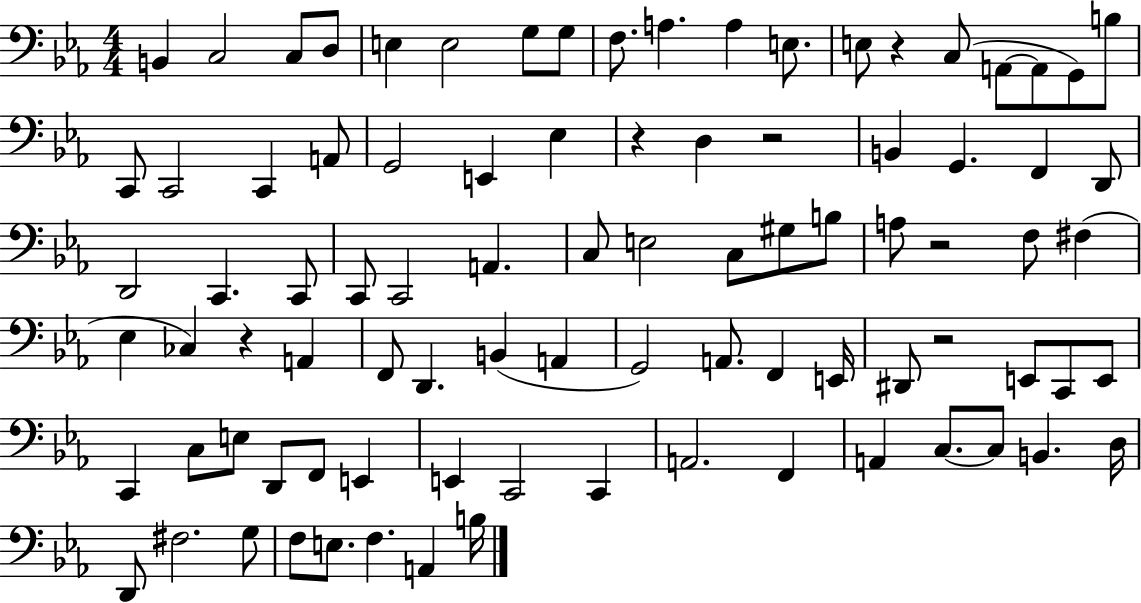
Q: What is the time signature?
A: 4/4